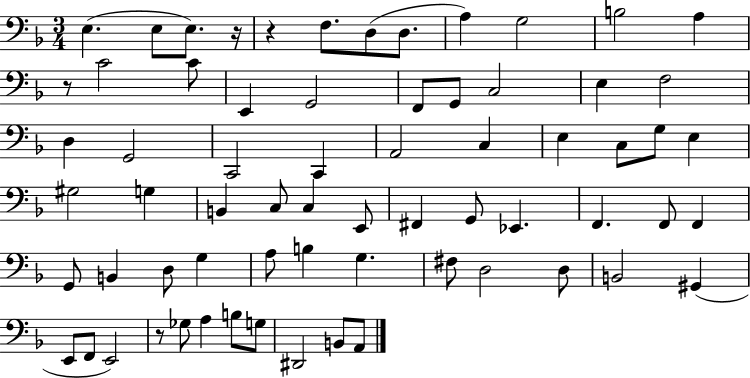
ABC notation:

X:1
T:
M:3/4
L:1/8
K:F clef=bass
(E,3 E, E,3/2) z/2 | z2 F,3/2 (D, D,3/2 | A,2) G,4 | =B,4 A,2 |
z C4 C | E,,2 G,,4 | F,, G,, C,4 | E,2 F,4 |
D,2 G,,4 | C,,4 C,,2 | A,,4 C,2 | E,2 C, G, E,2 |
^G,4 =G,2 | =B,,2 C, C,2 E,, | ^F,,2 G,, _E,,3 | F,,3 F,, F,,2 |
G,, =B,,2 D, G,2 | A, =B,2 G,3 | ^F, D,4 D, | =B,,4 (^G,,2 |
E,, F,, E,,4) | z _G, A,2 =B, =G, | ^D,,4 =B,, A,, |]